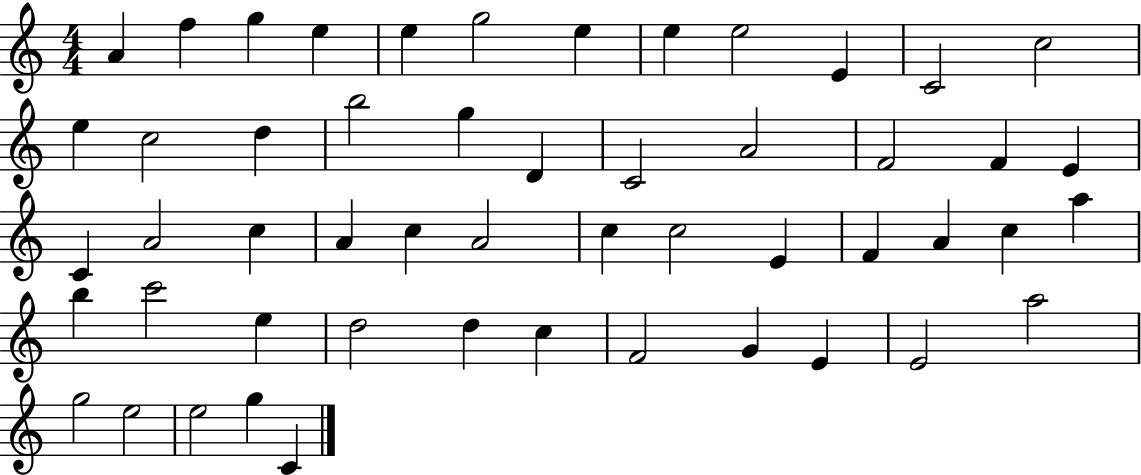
X:1
T:
M:4/4
L:1/8
K:C
A2 f2 g2 e2 | e2 g4 e2 | e2 e4 E2 | C4 c4 |
e2 c4 d2 | b4 g2 D2 | C4 A4 | F4 F2 E2 |
C2 A4 c2 | A2 c2 A4 | c2 c4 E2 | F2 A2 c2 a2 |
b2 c'4 e2 | d4 d2 c2 | F4 G2 E2 | E4 a4 |
g4 e4 | e4 g2 C2 |]